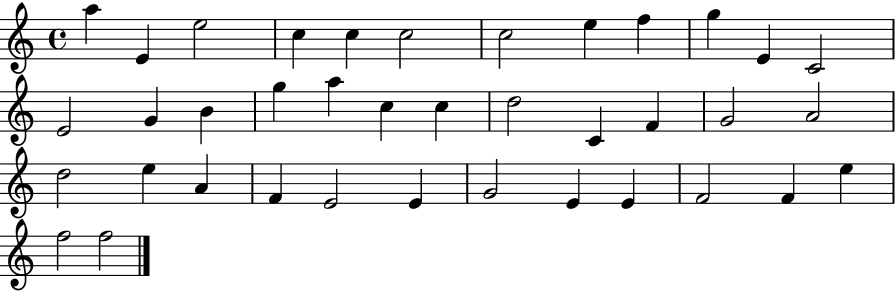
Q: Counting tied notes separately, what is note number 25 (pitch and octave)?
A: D5